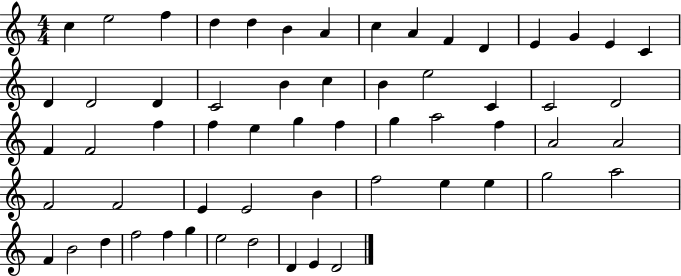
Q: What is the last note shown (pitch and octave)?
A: D4